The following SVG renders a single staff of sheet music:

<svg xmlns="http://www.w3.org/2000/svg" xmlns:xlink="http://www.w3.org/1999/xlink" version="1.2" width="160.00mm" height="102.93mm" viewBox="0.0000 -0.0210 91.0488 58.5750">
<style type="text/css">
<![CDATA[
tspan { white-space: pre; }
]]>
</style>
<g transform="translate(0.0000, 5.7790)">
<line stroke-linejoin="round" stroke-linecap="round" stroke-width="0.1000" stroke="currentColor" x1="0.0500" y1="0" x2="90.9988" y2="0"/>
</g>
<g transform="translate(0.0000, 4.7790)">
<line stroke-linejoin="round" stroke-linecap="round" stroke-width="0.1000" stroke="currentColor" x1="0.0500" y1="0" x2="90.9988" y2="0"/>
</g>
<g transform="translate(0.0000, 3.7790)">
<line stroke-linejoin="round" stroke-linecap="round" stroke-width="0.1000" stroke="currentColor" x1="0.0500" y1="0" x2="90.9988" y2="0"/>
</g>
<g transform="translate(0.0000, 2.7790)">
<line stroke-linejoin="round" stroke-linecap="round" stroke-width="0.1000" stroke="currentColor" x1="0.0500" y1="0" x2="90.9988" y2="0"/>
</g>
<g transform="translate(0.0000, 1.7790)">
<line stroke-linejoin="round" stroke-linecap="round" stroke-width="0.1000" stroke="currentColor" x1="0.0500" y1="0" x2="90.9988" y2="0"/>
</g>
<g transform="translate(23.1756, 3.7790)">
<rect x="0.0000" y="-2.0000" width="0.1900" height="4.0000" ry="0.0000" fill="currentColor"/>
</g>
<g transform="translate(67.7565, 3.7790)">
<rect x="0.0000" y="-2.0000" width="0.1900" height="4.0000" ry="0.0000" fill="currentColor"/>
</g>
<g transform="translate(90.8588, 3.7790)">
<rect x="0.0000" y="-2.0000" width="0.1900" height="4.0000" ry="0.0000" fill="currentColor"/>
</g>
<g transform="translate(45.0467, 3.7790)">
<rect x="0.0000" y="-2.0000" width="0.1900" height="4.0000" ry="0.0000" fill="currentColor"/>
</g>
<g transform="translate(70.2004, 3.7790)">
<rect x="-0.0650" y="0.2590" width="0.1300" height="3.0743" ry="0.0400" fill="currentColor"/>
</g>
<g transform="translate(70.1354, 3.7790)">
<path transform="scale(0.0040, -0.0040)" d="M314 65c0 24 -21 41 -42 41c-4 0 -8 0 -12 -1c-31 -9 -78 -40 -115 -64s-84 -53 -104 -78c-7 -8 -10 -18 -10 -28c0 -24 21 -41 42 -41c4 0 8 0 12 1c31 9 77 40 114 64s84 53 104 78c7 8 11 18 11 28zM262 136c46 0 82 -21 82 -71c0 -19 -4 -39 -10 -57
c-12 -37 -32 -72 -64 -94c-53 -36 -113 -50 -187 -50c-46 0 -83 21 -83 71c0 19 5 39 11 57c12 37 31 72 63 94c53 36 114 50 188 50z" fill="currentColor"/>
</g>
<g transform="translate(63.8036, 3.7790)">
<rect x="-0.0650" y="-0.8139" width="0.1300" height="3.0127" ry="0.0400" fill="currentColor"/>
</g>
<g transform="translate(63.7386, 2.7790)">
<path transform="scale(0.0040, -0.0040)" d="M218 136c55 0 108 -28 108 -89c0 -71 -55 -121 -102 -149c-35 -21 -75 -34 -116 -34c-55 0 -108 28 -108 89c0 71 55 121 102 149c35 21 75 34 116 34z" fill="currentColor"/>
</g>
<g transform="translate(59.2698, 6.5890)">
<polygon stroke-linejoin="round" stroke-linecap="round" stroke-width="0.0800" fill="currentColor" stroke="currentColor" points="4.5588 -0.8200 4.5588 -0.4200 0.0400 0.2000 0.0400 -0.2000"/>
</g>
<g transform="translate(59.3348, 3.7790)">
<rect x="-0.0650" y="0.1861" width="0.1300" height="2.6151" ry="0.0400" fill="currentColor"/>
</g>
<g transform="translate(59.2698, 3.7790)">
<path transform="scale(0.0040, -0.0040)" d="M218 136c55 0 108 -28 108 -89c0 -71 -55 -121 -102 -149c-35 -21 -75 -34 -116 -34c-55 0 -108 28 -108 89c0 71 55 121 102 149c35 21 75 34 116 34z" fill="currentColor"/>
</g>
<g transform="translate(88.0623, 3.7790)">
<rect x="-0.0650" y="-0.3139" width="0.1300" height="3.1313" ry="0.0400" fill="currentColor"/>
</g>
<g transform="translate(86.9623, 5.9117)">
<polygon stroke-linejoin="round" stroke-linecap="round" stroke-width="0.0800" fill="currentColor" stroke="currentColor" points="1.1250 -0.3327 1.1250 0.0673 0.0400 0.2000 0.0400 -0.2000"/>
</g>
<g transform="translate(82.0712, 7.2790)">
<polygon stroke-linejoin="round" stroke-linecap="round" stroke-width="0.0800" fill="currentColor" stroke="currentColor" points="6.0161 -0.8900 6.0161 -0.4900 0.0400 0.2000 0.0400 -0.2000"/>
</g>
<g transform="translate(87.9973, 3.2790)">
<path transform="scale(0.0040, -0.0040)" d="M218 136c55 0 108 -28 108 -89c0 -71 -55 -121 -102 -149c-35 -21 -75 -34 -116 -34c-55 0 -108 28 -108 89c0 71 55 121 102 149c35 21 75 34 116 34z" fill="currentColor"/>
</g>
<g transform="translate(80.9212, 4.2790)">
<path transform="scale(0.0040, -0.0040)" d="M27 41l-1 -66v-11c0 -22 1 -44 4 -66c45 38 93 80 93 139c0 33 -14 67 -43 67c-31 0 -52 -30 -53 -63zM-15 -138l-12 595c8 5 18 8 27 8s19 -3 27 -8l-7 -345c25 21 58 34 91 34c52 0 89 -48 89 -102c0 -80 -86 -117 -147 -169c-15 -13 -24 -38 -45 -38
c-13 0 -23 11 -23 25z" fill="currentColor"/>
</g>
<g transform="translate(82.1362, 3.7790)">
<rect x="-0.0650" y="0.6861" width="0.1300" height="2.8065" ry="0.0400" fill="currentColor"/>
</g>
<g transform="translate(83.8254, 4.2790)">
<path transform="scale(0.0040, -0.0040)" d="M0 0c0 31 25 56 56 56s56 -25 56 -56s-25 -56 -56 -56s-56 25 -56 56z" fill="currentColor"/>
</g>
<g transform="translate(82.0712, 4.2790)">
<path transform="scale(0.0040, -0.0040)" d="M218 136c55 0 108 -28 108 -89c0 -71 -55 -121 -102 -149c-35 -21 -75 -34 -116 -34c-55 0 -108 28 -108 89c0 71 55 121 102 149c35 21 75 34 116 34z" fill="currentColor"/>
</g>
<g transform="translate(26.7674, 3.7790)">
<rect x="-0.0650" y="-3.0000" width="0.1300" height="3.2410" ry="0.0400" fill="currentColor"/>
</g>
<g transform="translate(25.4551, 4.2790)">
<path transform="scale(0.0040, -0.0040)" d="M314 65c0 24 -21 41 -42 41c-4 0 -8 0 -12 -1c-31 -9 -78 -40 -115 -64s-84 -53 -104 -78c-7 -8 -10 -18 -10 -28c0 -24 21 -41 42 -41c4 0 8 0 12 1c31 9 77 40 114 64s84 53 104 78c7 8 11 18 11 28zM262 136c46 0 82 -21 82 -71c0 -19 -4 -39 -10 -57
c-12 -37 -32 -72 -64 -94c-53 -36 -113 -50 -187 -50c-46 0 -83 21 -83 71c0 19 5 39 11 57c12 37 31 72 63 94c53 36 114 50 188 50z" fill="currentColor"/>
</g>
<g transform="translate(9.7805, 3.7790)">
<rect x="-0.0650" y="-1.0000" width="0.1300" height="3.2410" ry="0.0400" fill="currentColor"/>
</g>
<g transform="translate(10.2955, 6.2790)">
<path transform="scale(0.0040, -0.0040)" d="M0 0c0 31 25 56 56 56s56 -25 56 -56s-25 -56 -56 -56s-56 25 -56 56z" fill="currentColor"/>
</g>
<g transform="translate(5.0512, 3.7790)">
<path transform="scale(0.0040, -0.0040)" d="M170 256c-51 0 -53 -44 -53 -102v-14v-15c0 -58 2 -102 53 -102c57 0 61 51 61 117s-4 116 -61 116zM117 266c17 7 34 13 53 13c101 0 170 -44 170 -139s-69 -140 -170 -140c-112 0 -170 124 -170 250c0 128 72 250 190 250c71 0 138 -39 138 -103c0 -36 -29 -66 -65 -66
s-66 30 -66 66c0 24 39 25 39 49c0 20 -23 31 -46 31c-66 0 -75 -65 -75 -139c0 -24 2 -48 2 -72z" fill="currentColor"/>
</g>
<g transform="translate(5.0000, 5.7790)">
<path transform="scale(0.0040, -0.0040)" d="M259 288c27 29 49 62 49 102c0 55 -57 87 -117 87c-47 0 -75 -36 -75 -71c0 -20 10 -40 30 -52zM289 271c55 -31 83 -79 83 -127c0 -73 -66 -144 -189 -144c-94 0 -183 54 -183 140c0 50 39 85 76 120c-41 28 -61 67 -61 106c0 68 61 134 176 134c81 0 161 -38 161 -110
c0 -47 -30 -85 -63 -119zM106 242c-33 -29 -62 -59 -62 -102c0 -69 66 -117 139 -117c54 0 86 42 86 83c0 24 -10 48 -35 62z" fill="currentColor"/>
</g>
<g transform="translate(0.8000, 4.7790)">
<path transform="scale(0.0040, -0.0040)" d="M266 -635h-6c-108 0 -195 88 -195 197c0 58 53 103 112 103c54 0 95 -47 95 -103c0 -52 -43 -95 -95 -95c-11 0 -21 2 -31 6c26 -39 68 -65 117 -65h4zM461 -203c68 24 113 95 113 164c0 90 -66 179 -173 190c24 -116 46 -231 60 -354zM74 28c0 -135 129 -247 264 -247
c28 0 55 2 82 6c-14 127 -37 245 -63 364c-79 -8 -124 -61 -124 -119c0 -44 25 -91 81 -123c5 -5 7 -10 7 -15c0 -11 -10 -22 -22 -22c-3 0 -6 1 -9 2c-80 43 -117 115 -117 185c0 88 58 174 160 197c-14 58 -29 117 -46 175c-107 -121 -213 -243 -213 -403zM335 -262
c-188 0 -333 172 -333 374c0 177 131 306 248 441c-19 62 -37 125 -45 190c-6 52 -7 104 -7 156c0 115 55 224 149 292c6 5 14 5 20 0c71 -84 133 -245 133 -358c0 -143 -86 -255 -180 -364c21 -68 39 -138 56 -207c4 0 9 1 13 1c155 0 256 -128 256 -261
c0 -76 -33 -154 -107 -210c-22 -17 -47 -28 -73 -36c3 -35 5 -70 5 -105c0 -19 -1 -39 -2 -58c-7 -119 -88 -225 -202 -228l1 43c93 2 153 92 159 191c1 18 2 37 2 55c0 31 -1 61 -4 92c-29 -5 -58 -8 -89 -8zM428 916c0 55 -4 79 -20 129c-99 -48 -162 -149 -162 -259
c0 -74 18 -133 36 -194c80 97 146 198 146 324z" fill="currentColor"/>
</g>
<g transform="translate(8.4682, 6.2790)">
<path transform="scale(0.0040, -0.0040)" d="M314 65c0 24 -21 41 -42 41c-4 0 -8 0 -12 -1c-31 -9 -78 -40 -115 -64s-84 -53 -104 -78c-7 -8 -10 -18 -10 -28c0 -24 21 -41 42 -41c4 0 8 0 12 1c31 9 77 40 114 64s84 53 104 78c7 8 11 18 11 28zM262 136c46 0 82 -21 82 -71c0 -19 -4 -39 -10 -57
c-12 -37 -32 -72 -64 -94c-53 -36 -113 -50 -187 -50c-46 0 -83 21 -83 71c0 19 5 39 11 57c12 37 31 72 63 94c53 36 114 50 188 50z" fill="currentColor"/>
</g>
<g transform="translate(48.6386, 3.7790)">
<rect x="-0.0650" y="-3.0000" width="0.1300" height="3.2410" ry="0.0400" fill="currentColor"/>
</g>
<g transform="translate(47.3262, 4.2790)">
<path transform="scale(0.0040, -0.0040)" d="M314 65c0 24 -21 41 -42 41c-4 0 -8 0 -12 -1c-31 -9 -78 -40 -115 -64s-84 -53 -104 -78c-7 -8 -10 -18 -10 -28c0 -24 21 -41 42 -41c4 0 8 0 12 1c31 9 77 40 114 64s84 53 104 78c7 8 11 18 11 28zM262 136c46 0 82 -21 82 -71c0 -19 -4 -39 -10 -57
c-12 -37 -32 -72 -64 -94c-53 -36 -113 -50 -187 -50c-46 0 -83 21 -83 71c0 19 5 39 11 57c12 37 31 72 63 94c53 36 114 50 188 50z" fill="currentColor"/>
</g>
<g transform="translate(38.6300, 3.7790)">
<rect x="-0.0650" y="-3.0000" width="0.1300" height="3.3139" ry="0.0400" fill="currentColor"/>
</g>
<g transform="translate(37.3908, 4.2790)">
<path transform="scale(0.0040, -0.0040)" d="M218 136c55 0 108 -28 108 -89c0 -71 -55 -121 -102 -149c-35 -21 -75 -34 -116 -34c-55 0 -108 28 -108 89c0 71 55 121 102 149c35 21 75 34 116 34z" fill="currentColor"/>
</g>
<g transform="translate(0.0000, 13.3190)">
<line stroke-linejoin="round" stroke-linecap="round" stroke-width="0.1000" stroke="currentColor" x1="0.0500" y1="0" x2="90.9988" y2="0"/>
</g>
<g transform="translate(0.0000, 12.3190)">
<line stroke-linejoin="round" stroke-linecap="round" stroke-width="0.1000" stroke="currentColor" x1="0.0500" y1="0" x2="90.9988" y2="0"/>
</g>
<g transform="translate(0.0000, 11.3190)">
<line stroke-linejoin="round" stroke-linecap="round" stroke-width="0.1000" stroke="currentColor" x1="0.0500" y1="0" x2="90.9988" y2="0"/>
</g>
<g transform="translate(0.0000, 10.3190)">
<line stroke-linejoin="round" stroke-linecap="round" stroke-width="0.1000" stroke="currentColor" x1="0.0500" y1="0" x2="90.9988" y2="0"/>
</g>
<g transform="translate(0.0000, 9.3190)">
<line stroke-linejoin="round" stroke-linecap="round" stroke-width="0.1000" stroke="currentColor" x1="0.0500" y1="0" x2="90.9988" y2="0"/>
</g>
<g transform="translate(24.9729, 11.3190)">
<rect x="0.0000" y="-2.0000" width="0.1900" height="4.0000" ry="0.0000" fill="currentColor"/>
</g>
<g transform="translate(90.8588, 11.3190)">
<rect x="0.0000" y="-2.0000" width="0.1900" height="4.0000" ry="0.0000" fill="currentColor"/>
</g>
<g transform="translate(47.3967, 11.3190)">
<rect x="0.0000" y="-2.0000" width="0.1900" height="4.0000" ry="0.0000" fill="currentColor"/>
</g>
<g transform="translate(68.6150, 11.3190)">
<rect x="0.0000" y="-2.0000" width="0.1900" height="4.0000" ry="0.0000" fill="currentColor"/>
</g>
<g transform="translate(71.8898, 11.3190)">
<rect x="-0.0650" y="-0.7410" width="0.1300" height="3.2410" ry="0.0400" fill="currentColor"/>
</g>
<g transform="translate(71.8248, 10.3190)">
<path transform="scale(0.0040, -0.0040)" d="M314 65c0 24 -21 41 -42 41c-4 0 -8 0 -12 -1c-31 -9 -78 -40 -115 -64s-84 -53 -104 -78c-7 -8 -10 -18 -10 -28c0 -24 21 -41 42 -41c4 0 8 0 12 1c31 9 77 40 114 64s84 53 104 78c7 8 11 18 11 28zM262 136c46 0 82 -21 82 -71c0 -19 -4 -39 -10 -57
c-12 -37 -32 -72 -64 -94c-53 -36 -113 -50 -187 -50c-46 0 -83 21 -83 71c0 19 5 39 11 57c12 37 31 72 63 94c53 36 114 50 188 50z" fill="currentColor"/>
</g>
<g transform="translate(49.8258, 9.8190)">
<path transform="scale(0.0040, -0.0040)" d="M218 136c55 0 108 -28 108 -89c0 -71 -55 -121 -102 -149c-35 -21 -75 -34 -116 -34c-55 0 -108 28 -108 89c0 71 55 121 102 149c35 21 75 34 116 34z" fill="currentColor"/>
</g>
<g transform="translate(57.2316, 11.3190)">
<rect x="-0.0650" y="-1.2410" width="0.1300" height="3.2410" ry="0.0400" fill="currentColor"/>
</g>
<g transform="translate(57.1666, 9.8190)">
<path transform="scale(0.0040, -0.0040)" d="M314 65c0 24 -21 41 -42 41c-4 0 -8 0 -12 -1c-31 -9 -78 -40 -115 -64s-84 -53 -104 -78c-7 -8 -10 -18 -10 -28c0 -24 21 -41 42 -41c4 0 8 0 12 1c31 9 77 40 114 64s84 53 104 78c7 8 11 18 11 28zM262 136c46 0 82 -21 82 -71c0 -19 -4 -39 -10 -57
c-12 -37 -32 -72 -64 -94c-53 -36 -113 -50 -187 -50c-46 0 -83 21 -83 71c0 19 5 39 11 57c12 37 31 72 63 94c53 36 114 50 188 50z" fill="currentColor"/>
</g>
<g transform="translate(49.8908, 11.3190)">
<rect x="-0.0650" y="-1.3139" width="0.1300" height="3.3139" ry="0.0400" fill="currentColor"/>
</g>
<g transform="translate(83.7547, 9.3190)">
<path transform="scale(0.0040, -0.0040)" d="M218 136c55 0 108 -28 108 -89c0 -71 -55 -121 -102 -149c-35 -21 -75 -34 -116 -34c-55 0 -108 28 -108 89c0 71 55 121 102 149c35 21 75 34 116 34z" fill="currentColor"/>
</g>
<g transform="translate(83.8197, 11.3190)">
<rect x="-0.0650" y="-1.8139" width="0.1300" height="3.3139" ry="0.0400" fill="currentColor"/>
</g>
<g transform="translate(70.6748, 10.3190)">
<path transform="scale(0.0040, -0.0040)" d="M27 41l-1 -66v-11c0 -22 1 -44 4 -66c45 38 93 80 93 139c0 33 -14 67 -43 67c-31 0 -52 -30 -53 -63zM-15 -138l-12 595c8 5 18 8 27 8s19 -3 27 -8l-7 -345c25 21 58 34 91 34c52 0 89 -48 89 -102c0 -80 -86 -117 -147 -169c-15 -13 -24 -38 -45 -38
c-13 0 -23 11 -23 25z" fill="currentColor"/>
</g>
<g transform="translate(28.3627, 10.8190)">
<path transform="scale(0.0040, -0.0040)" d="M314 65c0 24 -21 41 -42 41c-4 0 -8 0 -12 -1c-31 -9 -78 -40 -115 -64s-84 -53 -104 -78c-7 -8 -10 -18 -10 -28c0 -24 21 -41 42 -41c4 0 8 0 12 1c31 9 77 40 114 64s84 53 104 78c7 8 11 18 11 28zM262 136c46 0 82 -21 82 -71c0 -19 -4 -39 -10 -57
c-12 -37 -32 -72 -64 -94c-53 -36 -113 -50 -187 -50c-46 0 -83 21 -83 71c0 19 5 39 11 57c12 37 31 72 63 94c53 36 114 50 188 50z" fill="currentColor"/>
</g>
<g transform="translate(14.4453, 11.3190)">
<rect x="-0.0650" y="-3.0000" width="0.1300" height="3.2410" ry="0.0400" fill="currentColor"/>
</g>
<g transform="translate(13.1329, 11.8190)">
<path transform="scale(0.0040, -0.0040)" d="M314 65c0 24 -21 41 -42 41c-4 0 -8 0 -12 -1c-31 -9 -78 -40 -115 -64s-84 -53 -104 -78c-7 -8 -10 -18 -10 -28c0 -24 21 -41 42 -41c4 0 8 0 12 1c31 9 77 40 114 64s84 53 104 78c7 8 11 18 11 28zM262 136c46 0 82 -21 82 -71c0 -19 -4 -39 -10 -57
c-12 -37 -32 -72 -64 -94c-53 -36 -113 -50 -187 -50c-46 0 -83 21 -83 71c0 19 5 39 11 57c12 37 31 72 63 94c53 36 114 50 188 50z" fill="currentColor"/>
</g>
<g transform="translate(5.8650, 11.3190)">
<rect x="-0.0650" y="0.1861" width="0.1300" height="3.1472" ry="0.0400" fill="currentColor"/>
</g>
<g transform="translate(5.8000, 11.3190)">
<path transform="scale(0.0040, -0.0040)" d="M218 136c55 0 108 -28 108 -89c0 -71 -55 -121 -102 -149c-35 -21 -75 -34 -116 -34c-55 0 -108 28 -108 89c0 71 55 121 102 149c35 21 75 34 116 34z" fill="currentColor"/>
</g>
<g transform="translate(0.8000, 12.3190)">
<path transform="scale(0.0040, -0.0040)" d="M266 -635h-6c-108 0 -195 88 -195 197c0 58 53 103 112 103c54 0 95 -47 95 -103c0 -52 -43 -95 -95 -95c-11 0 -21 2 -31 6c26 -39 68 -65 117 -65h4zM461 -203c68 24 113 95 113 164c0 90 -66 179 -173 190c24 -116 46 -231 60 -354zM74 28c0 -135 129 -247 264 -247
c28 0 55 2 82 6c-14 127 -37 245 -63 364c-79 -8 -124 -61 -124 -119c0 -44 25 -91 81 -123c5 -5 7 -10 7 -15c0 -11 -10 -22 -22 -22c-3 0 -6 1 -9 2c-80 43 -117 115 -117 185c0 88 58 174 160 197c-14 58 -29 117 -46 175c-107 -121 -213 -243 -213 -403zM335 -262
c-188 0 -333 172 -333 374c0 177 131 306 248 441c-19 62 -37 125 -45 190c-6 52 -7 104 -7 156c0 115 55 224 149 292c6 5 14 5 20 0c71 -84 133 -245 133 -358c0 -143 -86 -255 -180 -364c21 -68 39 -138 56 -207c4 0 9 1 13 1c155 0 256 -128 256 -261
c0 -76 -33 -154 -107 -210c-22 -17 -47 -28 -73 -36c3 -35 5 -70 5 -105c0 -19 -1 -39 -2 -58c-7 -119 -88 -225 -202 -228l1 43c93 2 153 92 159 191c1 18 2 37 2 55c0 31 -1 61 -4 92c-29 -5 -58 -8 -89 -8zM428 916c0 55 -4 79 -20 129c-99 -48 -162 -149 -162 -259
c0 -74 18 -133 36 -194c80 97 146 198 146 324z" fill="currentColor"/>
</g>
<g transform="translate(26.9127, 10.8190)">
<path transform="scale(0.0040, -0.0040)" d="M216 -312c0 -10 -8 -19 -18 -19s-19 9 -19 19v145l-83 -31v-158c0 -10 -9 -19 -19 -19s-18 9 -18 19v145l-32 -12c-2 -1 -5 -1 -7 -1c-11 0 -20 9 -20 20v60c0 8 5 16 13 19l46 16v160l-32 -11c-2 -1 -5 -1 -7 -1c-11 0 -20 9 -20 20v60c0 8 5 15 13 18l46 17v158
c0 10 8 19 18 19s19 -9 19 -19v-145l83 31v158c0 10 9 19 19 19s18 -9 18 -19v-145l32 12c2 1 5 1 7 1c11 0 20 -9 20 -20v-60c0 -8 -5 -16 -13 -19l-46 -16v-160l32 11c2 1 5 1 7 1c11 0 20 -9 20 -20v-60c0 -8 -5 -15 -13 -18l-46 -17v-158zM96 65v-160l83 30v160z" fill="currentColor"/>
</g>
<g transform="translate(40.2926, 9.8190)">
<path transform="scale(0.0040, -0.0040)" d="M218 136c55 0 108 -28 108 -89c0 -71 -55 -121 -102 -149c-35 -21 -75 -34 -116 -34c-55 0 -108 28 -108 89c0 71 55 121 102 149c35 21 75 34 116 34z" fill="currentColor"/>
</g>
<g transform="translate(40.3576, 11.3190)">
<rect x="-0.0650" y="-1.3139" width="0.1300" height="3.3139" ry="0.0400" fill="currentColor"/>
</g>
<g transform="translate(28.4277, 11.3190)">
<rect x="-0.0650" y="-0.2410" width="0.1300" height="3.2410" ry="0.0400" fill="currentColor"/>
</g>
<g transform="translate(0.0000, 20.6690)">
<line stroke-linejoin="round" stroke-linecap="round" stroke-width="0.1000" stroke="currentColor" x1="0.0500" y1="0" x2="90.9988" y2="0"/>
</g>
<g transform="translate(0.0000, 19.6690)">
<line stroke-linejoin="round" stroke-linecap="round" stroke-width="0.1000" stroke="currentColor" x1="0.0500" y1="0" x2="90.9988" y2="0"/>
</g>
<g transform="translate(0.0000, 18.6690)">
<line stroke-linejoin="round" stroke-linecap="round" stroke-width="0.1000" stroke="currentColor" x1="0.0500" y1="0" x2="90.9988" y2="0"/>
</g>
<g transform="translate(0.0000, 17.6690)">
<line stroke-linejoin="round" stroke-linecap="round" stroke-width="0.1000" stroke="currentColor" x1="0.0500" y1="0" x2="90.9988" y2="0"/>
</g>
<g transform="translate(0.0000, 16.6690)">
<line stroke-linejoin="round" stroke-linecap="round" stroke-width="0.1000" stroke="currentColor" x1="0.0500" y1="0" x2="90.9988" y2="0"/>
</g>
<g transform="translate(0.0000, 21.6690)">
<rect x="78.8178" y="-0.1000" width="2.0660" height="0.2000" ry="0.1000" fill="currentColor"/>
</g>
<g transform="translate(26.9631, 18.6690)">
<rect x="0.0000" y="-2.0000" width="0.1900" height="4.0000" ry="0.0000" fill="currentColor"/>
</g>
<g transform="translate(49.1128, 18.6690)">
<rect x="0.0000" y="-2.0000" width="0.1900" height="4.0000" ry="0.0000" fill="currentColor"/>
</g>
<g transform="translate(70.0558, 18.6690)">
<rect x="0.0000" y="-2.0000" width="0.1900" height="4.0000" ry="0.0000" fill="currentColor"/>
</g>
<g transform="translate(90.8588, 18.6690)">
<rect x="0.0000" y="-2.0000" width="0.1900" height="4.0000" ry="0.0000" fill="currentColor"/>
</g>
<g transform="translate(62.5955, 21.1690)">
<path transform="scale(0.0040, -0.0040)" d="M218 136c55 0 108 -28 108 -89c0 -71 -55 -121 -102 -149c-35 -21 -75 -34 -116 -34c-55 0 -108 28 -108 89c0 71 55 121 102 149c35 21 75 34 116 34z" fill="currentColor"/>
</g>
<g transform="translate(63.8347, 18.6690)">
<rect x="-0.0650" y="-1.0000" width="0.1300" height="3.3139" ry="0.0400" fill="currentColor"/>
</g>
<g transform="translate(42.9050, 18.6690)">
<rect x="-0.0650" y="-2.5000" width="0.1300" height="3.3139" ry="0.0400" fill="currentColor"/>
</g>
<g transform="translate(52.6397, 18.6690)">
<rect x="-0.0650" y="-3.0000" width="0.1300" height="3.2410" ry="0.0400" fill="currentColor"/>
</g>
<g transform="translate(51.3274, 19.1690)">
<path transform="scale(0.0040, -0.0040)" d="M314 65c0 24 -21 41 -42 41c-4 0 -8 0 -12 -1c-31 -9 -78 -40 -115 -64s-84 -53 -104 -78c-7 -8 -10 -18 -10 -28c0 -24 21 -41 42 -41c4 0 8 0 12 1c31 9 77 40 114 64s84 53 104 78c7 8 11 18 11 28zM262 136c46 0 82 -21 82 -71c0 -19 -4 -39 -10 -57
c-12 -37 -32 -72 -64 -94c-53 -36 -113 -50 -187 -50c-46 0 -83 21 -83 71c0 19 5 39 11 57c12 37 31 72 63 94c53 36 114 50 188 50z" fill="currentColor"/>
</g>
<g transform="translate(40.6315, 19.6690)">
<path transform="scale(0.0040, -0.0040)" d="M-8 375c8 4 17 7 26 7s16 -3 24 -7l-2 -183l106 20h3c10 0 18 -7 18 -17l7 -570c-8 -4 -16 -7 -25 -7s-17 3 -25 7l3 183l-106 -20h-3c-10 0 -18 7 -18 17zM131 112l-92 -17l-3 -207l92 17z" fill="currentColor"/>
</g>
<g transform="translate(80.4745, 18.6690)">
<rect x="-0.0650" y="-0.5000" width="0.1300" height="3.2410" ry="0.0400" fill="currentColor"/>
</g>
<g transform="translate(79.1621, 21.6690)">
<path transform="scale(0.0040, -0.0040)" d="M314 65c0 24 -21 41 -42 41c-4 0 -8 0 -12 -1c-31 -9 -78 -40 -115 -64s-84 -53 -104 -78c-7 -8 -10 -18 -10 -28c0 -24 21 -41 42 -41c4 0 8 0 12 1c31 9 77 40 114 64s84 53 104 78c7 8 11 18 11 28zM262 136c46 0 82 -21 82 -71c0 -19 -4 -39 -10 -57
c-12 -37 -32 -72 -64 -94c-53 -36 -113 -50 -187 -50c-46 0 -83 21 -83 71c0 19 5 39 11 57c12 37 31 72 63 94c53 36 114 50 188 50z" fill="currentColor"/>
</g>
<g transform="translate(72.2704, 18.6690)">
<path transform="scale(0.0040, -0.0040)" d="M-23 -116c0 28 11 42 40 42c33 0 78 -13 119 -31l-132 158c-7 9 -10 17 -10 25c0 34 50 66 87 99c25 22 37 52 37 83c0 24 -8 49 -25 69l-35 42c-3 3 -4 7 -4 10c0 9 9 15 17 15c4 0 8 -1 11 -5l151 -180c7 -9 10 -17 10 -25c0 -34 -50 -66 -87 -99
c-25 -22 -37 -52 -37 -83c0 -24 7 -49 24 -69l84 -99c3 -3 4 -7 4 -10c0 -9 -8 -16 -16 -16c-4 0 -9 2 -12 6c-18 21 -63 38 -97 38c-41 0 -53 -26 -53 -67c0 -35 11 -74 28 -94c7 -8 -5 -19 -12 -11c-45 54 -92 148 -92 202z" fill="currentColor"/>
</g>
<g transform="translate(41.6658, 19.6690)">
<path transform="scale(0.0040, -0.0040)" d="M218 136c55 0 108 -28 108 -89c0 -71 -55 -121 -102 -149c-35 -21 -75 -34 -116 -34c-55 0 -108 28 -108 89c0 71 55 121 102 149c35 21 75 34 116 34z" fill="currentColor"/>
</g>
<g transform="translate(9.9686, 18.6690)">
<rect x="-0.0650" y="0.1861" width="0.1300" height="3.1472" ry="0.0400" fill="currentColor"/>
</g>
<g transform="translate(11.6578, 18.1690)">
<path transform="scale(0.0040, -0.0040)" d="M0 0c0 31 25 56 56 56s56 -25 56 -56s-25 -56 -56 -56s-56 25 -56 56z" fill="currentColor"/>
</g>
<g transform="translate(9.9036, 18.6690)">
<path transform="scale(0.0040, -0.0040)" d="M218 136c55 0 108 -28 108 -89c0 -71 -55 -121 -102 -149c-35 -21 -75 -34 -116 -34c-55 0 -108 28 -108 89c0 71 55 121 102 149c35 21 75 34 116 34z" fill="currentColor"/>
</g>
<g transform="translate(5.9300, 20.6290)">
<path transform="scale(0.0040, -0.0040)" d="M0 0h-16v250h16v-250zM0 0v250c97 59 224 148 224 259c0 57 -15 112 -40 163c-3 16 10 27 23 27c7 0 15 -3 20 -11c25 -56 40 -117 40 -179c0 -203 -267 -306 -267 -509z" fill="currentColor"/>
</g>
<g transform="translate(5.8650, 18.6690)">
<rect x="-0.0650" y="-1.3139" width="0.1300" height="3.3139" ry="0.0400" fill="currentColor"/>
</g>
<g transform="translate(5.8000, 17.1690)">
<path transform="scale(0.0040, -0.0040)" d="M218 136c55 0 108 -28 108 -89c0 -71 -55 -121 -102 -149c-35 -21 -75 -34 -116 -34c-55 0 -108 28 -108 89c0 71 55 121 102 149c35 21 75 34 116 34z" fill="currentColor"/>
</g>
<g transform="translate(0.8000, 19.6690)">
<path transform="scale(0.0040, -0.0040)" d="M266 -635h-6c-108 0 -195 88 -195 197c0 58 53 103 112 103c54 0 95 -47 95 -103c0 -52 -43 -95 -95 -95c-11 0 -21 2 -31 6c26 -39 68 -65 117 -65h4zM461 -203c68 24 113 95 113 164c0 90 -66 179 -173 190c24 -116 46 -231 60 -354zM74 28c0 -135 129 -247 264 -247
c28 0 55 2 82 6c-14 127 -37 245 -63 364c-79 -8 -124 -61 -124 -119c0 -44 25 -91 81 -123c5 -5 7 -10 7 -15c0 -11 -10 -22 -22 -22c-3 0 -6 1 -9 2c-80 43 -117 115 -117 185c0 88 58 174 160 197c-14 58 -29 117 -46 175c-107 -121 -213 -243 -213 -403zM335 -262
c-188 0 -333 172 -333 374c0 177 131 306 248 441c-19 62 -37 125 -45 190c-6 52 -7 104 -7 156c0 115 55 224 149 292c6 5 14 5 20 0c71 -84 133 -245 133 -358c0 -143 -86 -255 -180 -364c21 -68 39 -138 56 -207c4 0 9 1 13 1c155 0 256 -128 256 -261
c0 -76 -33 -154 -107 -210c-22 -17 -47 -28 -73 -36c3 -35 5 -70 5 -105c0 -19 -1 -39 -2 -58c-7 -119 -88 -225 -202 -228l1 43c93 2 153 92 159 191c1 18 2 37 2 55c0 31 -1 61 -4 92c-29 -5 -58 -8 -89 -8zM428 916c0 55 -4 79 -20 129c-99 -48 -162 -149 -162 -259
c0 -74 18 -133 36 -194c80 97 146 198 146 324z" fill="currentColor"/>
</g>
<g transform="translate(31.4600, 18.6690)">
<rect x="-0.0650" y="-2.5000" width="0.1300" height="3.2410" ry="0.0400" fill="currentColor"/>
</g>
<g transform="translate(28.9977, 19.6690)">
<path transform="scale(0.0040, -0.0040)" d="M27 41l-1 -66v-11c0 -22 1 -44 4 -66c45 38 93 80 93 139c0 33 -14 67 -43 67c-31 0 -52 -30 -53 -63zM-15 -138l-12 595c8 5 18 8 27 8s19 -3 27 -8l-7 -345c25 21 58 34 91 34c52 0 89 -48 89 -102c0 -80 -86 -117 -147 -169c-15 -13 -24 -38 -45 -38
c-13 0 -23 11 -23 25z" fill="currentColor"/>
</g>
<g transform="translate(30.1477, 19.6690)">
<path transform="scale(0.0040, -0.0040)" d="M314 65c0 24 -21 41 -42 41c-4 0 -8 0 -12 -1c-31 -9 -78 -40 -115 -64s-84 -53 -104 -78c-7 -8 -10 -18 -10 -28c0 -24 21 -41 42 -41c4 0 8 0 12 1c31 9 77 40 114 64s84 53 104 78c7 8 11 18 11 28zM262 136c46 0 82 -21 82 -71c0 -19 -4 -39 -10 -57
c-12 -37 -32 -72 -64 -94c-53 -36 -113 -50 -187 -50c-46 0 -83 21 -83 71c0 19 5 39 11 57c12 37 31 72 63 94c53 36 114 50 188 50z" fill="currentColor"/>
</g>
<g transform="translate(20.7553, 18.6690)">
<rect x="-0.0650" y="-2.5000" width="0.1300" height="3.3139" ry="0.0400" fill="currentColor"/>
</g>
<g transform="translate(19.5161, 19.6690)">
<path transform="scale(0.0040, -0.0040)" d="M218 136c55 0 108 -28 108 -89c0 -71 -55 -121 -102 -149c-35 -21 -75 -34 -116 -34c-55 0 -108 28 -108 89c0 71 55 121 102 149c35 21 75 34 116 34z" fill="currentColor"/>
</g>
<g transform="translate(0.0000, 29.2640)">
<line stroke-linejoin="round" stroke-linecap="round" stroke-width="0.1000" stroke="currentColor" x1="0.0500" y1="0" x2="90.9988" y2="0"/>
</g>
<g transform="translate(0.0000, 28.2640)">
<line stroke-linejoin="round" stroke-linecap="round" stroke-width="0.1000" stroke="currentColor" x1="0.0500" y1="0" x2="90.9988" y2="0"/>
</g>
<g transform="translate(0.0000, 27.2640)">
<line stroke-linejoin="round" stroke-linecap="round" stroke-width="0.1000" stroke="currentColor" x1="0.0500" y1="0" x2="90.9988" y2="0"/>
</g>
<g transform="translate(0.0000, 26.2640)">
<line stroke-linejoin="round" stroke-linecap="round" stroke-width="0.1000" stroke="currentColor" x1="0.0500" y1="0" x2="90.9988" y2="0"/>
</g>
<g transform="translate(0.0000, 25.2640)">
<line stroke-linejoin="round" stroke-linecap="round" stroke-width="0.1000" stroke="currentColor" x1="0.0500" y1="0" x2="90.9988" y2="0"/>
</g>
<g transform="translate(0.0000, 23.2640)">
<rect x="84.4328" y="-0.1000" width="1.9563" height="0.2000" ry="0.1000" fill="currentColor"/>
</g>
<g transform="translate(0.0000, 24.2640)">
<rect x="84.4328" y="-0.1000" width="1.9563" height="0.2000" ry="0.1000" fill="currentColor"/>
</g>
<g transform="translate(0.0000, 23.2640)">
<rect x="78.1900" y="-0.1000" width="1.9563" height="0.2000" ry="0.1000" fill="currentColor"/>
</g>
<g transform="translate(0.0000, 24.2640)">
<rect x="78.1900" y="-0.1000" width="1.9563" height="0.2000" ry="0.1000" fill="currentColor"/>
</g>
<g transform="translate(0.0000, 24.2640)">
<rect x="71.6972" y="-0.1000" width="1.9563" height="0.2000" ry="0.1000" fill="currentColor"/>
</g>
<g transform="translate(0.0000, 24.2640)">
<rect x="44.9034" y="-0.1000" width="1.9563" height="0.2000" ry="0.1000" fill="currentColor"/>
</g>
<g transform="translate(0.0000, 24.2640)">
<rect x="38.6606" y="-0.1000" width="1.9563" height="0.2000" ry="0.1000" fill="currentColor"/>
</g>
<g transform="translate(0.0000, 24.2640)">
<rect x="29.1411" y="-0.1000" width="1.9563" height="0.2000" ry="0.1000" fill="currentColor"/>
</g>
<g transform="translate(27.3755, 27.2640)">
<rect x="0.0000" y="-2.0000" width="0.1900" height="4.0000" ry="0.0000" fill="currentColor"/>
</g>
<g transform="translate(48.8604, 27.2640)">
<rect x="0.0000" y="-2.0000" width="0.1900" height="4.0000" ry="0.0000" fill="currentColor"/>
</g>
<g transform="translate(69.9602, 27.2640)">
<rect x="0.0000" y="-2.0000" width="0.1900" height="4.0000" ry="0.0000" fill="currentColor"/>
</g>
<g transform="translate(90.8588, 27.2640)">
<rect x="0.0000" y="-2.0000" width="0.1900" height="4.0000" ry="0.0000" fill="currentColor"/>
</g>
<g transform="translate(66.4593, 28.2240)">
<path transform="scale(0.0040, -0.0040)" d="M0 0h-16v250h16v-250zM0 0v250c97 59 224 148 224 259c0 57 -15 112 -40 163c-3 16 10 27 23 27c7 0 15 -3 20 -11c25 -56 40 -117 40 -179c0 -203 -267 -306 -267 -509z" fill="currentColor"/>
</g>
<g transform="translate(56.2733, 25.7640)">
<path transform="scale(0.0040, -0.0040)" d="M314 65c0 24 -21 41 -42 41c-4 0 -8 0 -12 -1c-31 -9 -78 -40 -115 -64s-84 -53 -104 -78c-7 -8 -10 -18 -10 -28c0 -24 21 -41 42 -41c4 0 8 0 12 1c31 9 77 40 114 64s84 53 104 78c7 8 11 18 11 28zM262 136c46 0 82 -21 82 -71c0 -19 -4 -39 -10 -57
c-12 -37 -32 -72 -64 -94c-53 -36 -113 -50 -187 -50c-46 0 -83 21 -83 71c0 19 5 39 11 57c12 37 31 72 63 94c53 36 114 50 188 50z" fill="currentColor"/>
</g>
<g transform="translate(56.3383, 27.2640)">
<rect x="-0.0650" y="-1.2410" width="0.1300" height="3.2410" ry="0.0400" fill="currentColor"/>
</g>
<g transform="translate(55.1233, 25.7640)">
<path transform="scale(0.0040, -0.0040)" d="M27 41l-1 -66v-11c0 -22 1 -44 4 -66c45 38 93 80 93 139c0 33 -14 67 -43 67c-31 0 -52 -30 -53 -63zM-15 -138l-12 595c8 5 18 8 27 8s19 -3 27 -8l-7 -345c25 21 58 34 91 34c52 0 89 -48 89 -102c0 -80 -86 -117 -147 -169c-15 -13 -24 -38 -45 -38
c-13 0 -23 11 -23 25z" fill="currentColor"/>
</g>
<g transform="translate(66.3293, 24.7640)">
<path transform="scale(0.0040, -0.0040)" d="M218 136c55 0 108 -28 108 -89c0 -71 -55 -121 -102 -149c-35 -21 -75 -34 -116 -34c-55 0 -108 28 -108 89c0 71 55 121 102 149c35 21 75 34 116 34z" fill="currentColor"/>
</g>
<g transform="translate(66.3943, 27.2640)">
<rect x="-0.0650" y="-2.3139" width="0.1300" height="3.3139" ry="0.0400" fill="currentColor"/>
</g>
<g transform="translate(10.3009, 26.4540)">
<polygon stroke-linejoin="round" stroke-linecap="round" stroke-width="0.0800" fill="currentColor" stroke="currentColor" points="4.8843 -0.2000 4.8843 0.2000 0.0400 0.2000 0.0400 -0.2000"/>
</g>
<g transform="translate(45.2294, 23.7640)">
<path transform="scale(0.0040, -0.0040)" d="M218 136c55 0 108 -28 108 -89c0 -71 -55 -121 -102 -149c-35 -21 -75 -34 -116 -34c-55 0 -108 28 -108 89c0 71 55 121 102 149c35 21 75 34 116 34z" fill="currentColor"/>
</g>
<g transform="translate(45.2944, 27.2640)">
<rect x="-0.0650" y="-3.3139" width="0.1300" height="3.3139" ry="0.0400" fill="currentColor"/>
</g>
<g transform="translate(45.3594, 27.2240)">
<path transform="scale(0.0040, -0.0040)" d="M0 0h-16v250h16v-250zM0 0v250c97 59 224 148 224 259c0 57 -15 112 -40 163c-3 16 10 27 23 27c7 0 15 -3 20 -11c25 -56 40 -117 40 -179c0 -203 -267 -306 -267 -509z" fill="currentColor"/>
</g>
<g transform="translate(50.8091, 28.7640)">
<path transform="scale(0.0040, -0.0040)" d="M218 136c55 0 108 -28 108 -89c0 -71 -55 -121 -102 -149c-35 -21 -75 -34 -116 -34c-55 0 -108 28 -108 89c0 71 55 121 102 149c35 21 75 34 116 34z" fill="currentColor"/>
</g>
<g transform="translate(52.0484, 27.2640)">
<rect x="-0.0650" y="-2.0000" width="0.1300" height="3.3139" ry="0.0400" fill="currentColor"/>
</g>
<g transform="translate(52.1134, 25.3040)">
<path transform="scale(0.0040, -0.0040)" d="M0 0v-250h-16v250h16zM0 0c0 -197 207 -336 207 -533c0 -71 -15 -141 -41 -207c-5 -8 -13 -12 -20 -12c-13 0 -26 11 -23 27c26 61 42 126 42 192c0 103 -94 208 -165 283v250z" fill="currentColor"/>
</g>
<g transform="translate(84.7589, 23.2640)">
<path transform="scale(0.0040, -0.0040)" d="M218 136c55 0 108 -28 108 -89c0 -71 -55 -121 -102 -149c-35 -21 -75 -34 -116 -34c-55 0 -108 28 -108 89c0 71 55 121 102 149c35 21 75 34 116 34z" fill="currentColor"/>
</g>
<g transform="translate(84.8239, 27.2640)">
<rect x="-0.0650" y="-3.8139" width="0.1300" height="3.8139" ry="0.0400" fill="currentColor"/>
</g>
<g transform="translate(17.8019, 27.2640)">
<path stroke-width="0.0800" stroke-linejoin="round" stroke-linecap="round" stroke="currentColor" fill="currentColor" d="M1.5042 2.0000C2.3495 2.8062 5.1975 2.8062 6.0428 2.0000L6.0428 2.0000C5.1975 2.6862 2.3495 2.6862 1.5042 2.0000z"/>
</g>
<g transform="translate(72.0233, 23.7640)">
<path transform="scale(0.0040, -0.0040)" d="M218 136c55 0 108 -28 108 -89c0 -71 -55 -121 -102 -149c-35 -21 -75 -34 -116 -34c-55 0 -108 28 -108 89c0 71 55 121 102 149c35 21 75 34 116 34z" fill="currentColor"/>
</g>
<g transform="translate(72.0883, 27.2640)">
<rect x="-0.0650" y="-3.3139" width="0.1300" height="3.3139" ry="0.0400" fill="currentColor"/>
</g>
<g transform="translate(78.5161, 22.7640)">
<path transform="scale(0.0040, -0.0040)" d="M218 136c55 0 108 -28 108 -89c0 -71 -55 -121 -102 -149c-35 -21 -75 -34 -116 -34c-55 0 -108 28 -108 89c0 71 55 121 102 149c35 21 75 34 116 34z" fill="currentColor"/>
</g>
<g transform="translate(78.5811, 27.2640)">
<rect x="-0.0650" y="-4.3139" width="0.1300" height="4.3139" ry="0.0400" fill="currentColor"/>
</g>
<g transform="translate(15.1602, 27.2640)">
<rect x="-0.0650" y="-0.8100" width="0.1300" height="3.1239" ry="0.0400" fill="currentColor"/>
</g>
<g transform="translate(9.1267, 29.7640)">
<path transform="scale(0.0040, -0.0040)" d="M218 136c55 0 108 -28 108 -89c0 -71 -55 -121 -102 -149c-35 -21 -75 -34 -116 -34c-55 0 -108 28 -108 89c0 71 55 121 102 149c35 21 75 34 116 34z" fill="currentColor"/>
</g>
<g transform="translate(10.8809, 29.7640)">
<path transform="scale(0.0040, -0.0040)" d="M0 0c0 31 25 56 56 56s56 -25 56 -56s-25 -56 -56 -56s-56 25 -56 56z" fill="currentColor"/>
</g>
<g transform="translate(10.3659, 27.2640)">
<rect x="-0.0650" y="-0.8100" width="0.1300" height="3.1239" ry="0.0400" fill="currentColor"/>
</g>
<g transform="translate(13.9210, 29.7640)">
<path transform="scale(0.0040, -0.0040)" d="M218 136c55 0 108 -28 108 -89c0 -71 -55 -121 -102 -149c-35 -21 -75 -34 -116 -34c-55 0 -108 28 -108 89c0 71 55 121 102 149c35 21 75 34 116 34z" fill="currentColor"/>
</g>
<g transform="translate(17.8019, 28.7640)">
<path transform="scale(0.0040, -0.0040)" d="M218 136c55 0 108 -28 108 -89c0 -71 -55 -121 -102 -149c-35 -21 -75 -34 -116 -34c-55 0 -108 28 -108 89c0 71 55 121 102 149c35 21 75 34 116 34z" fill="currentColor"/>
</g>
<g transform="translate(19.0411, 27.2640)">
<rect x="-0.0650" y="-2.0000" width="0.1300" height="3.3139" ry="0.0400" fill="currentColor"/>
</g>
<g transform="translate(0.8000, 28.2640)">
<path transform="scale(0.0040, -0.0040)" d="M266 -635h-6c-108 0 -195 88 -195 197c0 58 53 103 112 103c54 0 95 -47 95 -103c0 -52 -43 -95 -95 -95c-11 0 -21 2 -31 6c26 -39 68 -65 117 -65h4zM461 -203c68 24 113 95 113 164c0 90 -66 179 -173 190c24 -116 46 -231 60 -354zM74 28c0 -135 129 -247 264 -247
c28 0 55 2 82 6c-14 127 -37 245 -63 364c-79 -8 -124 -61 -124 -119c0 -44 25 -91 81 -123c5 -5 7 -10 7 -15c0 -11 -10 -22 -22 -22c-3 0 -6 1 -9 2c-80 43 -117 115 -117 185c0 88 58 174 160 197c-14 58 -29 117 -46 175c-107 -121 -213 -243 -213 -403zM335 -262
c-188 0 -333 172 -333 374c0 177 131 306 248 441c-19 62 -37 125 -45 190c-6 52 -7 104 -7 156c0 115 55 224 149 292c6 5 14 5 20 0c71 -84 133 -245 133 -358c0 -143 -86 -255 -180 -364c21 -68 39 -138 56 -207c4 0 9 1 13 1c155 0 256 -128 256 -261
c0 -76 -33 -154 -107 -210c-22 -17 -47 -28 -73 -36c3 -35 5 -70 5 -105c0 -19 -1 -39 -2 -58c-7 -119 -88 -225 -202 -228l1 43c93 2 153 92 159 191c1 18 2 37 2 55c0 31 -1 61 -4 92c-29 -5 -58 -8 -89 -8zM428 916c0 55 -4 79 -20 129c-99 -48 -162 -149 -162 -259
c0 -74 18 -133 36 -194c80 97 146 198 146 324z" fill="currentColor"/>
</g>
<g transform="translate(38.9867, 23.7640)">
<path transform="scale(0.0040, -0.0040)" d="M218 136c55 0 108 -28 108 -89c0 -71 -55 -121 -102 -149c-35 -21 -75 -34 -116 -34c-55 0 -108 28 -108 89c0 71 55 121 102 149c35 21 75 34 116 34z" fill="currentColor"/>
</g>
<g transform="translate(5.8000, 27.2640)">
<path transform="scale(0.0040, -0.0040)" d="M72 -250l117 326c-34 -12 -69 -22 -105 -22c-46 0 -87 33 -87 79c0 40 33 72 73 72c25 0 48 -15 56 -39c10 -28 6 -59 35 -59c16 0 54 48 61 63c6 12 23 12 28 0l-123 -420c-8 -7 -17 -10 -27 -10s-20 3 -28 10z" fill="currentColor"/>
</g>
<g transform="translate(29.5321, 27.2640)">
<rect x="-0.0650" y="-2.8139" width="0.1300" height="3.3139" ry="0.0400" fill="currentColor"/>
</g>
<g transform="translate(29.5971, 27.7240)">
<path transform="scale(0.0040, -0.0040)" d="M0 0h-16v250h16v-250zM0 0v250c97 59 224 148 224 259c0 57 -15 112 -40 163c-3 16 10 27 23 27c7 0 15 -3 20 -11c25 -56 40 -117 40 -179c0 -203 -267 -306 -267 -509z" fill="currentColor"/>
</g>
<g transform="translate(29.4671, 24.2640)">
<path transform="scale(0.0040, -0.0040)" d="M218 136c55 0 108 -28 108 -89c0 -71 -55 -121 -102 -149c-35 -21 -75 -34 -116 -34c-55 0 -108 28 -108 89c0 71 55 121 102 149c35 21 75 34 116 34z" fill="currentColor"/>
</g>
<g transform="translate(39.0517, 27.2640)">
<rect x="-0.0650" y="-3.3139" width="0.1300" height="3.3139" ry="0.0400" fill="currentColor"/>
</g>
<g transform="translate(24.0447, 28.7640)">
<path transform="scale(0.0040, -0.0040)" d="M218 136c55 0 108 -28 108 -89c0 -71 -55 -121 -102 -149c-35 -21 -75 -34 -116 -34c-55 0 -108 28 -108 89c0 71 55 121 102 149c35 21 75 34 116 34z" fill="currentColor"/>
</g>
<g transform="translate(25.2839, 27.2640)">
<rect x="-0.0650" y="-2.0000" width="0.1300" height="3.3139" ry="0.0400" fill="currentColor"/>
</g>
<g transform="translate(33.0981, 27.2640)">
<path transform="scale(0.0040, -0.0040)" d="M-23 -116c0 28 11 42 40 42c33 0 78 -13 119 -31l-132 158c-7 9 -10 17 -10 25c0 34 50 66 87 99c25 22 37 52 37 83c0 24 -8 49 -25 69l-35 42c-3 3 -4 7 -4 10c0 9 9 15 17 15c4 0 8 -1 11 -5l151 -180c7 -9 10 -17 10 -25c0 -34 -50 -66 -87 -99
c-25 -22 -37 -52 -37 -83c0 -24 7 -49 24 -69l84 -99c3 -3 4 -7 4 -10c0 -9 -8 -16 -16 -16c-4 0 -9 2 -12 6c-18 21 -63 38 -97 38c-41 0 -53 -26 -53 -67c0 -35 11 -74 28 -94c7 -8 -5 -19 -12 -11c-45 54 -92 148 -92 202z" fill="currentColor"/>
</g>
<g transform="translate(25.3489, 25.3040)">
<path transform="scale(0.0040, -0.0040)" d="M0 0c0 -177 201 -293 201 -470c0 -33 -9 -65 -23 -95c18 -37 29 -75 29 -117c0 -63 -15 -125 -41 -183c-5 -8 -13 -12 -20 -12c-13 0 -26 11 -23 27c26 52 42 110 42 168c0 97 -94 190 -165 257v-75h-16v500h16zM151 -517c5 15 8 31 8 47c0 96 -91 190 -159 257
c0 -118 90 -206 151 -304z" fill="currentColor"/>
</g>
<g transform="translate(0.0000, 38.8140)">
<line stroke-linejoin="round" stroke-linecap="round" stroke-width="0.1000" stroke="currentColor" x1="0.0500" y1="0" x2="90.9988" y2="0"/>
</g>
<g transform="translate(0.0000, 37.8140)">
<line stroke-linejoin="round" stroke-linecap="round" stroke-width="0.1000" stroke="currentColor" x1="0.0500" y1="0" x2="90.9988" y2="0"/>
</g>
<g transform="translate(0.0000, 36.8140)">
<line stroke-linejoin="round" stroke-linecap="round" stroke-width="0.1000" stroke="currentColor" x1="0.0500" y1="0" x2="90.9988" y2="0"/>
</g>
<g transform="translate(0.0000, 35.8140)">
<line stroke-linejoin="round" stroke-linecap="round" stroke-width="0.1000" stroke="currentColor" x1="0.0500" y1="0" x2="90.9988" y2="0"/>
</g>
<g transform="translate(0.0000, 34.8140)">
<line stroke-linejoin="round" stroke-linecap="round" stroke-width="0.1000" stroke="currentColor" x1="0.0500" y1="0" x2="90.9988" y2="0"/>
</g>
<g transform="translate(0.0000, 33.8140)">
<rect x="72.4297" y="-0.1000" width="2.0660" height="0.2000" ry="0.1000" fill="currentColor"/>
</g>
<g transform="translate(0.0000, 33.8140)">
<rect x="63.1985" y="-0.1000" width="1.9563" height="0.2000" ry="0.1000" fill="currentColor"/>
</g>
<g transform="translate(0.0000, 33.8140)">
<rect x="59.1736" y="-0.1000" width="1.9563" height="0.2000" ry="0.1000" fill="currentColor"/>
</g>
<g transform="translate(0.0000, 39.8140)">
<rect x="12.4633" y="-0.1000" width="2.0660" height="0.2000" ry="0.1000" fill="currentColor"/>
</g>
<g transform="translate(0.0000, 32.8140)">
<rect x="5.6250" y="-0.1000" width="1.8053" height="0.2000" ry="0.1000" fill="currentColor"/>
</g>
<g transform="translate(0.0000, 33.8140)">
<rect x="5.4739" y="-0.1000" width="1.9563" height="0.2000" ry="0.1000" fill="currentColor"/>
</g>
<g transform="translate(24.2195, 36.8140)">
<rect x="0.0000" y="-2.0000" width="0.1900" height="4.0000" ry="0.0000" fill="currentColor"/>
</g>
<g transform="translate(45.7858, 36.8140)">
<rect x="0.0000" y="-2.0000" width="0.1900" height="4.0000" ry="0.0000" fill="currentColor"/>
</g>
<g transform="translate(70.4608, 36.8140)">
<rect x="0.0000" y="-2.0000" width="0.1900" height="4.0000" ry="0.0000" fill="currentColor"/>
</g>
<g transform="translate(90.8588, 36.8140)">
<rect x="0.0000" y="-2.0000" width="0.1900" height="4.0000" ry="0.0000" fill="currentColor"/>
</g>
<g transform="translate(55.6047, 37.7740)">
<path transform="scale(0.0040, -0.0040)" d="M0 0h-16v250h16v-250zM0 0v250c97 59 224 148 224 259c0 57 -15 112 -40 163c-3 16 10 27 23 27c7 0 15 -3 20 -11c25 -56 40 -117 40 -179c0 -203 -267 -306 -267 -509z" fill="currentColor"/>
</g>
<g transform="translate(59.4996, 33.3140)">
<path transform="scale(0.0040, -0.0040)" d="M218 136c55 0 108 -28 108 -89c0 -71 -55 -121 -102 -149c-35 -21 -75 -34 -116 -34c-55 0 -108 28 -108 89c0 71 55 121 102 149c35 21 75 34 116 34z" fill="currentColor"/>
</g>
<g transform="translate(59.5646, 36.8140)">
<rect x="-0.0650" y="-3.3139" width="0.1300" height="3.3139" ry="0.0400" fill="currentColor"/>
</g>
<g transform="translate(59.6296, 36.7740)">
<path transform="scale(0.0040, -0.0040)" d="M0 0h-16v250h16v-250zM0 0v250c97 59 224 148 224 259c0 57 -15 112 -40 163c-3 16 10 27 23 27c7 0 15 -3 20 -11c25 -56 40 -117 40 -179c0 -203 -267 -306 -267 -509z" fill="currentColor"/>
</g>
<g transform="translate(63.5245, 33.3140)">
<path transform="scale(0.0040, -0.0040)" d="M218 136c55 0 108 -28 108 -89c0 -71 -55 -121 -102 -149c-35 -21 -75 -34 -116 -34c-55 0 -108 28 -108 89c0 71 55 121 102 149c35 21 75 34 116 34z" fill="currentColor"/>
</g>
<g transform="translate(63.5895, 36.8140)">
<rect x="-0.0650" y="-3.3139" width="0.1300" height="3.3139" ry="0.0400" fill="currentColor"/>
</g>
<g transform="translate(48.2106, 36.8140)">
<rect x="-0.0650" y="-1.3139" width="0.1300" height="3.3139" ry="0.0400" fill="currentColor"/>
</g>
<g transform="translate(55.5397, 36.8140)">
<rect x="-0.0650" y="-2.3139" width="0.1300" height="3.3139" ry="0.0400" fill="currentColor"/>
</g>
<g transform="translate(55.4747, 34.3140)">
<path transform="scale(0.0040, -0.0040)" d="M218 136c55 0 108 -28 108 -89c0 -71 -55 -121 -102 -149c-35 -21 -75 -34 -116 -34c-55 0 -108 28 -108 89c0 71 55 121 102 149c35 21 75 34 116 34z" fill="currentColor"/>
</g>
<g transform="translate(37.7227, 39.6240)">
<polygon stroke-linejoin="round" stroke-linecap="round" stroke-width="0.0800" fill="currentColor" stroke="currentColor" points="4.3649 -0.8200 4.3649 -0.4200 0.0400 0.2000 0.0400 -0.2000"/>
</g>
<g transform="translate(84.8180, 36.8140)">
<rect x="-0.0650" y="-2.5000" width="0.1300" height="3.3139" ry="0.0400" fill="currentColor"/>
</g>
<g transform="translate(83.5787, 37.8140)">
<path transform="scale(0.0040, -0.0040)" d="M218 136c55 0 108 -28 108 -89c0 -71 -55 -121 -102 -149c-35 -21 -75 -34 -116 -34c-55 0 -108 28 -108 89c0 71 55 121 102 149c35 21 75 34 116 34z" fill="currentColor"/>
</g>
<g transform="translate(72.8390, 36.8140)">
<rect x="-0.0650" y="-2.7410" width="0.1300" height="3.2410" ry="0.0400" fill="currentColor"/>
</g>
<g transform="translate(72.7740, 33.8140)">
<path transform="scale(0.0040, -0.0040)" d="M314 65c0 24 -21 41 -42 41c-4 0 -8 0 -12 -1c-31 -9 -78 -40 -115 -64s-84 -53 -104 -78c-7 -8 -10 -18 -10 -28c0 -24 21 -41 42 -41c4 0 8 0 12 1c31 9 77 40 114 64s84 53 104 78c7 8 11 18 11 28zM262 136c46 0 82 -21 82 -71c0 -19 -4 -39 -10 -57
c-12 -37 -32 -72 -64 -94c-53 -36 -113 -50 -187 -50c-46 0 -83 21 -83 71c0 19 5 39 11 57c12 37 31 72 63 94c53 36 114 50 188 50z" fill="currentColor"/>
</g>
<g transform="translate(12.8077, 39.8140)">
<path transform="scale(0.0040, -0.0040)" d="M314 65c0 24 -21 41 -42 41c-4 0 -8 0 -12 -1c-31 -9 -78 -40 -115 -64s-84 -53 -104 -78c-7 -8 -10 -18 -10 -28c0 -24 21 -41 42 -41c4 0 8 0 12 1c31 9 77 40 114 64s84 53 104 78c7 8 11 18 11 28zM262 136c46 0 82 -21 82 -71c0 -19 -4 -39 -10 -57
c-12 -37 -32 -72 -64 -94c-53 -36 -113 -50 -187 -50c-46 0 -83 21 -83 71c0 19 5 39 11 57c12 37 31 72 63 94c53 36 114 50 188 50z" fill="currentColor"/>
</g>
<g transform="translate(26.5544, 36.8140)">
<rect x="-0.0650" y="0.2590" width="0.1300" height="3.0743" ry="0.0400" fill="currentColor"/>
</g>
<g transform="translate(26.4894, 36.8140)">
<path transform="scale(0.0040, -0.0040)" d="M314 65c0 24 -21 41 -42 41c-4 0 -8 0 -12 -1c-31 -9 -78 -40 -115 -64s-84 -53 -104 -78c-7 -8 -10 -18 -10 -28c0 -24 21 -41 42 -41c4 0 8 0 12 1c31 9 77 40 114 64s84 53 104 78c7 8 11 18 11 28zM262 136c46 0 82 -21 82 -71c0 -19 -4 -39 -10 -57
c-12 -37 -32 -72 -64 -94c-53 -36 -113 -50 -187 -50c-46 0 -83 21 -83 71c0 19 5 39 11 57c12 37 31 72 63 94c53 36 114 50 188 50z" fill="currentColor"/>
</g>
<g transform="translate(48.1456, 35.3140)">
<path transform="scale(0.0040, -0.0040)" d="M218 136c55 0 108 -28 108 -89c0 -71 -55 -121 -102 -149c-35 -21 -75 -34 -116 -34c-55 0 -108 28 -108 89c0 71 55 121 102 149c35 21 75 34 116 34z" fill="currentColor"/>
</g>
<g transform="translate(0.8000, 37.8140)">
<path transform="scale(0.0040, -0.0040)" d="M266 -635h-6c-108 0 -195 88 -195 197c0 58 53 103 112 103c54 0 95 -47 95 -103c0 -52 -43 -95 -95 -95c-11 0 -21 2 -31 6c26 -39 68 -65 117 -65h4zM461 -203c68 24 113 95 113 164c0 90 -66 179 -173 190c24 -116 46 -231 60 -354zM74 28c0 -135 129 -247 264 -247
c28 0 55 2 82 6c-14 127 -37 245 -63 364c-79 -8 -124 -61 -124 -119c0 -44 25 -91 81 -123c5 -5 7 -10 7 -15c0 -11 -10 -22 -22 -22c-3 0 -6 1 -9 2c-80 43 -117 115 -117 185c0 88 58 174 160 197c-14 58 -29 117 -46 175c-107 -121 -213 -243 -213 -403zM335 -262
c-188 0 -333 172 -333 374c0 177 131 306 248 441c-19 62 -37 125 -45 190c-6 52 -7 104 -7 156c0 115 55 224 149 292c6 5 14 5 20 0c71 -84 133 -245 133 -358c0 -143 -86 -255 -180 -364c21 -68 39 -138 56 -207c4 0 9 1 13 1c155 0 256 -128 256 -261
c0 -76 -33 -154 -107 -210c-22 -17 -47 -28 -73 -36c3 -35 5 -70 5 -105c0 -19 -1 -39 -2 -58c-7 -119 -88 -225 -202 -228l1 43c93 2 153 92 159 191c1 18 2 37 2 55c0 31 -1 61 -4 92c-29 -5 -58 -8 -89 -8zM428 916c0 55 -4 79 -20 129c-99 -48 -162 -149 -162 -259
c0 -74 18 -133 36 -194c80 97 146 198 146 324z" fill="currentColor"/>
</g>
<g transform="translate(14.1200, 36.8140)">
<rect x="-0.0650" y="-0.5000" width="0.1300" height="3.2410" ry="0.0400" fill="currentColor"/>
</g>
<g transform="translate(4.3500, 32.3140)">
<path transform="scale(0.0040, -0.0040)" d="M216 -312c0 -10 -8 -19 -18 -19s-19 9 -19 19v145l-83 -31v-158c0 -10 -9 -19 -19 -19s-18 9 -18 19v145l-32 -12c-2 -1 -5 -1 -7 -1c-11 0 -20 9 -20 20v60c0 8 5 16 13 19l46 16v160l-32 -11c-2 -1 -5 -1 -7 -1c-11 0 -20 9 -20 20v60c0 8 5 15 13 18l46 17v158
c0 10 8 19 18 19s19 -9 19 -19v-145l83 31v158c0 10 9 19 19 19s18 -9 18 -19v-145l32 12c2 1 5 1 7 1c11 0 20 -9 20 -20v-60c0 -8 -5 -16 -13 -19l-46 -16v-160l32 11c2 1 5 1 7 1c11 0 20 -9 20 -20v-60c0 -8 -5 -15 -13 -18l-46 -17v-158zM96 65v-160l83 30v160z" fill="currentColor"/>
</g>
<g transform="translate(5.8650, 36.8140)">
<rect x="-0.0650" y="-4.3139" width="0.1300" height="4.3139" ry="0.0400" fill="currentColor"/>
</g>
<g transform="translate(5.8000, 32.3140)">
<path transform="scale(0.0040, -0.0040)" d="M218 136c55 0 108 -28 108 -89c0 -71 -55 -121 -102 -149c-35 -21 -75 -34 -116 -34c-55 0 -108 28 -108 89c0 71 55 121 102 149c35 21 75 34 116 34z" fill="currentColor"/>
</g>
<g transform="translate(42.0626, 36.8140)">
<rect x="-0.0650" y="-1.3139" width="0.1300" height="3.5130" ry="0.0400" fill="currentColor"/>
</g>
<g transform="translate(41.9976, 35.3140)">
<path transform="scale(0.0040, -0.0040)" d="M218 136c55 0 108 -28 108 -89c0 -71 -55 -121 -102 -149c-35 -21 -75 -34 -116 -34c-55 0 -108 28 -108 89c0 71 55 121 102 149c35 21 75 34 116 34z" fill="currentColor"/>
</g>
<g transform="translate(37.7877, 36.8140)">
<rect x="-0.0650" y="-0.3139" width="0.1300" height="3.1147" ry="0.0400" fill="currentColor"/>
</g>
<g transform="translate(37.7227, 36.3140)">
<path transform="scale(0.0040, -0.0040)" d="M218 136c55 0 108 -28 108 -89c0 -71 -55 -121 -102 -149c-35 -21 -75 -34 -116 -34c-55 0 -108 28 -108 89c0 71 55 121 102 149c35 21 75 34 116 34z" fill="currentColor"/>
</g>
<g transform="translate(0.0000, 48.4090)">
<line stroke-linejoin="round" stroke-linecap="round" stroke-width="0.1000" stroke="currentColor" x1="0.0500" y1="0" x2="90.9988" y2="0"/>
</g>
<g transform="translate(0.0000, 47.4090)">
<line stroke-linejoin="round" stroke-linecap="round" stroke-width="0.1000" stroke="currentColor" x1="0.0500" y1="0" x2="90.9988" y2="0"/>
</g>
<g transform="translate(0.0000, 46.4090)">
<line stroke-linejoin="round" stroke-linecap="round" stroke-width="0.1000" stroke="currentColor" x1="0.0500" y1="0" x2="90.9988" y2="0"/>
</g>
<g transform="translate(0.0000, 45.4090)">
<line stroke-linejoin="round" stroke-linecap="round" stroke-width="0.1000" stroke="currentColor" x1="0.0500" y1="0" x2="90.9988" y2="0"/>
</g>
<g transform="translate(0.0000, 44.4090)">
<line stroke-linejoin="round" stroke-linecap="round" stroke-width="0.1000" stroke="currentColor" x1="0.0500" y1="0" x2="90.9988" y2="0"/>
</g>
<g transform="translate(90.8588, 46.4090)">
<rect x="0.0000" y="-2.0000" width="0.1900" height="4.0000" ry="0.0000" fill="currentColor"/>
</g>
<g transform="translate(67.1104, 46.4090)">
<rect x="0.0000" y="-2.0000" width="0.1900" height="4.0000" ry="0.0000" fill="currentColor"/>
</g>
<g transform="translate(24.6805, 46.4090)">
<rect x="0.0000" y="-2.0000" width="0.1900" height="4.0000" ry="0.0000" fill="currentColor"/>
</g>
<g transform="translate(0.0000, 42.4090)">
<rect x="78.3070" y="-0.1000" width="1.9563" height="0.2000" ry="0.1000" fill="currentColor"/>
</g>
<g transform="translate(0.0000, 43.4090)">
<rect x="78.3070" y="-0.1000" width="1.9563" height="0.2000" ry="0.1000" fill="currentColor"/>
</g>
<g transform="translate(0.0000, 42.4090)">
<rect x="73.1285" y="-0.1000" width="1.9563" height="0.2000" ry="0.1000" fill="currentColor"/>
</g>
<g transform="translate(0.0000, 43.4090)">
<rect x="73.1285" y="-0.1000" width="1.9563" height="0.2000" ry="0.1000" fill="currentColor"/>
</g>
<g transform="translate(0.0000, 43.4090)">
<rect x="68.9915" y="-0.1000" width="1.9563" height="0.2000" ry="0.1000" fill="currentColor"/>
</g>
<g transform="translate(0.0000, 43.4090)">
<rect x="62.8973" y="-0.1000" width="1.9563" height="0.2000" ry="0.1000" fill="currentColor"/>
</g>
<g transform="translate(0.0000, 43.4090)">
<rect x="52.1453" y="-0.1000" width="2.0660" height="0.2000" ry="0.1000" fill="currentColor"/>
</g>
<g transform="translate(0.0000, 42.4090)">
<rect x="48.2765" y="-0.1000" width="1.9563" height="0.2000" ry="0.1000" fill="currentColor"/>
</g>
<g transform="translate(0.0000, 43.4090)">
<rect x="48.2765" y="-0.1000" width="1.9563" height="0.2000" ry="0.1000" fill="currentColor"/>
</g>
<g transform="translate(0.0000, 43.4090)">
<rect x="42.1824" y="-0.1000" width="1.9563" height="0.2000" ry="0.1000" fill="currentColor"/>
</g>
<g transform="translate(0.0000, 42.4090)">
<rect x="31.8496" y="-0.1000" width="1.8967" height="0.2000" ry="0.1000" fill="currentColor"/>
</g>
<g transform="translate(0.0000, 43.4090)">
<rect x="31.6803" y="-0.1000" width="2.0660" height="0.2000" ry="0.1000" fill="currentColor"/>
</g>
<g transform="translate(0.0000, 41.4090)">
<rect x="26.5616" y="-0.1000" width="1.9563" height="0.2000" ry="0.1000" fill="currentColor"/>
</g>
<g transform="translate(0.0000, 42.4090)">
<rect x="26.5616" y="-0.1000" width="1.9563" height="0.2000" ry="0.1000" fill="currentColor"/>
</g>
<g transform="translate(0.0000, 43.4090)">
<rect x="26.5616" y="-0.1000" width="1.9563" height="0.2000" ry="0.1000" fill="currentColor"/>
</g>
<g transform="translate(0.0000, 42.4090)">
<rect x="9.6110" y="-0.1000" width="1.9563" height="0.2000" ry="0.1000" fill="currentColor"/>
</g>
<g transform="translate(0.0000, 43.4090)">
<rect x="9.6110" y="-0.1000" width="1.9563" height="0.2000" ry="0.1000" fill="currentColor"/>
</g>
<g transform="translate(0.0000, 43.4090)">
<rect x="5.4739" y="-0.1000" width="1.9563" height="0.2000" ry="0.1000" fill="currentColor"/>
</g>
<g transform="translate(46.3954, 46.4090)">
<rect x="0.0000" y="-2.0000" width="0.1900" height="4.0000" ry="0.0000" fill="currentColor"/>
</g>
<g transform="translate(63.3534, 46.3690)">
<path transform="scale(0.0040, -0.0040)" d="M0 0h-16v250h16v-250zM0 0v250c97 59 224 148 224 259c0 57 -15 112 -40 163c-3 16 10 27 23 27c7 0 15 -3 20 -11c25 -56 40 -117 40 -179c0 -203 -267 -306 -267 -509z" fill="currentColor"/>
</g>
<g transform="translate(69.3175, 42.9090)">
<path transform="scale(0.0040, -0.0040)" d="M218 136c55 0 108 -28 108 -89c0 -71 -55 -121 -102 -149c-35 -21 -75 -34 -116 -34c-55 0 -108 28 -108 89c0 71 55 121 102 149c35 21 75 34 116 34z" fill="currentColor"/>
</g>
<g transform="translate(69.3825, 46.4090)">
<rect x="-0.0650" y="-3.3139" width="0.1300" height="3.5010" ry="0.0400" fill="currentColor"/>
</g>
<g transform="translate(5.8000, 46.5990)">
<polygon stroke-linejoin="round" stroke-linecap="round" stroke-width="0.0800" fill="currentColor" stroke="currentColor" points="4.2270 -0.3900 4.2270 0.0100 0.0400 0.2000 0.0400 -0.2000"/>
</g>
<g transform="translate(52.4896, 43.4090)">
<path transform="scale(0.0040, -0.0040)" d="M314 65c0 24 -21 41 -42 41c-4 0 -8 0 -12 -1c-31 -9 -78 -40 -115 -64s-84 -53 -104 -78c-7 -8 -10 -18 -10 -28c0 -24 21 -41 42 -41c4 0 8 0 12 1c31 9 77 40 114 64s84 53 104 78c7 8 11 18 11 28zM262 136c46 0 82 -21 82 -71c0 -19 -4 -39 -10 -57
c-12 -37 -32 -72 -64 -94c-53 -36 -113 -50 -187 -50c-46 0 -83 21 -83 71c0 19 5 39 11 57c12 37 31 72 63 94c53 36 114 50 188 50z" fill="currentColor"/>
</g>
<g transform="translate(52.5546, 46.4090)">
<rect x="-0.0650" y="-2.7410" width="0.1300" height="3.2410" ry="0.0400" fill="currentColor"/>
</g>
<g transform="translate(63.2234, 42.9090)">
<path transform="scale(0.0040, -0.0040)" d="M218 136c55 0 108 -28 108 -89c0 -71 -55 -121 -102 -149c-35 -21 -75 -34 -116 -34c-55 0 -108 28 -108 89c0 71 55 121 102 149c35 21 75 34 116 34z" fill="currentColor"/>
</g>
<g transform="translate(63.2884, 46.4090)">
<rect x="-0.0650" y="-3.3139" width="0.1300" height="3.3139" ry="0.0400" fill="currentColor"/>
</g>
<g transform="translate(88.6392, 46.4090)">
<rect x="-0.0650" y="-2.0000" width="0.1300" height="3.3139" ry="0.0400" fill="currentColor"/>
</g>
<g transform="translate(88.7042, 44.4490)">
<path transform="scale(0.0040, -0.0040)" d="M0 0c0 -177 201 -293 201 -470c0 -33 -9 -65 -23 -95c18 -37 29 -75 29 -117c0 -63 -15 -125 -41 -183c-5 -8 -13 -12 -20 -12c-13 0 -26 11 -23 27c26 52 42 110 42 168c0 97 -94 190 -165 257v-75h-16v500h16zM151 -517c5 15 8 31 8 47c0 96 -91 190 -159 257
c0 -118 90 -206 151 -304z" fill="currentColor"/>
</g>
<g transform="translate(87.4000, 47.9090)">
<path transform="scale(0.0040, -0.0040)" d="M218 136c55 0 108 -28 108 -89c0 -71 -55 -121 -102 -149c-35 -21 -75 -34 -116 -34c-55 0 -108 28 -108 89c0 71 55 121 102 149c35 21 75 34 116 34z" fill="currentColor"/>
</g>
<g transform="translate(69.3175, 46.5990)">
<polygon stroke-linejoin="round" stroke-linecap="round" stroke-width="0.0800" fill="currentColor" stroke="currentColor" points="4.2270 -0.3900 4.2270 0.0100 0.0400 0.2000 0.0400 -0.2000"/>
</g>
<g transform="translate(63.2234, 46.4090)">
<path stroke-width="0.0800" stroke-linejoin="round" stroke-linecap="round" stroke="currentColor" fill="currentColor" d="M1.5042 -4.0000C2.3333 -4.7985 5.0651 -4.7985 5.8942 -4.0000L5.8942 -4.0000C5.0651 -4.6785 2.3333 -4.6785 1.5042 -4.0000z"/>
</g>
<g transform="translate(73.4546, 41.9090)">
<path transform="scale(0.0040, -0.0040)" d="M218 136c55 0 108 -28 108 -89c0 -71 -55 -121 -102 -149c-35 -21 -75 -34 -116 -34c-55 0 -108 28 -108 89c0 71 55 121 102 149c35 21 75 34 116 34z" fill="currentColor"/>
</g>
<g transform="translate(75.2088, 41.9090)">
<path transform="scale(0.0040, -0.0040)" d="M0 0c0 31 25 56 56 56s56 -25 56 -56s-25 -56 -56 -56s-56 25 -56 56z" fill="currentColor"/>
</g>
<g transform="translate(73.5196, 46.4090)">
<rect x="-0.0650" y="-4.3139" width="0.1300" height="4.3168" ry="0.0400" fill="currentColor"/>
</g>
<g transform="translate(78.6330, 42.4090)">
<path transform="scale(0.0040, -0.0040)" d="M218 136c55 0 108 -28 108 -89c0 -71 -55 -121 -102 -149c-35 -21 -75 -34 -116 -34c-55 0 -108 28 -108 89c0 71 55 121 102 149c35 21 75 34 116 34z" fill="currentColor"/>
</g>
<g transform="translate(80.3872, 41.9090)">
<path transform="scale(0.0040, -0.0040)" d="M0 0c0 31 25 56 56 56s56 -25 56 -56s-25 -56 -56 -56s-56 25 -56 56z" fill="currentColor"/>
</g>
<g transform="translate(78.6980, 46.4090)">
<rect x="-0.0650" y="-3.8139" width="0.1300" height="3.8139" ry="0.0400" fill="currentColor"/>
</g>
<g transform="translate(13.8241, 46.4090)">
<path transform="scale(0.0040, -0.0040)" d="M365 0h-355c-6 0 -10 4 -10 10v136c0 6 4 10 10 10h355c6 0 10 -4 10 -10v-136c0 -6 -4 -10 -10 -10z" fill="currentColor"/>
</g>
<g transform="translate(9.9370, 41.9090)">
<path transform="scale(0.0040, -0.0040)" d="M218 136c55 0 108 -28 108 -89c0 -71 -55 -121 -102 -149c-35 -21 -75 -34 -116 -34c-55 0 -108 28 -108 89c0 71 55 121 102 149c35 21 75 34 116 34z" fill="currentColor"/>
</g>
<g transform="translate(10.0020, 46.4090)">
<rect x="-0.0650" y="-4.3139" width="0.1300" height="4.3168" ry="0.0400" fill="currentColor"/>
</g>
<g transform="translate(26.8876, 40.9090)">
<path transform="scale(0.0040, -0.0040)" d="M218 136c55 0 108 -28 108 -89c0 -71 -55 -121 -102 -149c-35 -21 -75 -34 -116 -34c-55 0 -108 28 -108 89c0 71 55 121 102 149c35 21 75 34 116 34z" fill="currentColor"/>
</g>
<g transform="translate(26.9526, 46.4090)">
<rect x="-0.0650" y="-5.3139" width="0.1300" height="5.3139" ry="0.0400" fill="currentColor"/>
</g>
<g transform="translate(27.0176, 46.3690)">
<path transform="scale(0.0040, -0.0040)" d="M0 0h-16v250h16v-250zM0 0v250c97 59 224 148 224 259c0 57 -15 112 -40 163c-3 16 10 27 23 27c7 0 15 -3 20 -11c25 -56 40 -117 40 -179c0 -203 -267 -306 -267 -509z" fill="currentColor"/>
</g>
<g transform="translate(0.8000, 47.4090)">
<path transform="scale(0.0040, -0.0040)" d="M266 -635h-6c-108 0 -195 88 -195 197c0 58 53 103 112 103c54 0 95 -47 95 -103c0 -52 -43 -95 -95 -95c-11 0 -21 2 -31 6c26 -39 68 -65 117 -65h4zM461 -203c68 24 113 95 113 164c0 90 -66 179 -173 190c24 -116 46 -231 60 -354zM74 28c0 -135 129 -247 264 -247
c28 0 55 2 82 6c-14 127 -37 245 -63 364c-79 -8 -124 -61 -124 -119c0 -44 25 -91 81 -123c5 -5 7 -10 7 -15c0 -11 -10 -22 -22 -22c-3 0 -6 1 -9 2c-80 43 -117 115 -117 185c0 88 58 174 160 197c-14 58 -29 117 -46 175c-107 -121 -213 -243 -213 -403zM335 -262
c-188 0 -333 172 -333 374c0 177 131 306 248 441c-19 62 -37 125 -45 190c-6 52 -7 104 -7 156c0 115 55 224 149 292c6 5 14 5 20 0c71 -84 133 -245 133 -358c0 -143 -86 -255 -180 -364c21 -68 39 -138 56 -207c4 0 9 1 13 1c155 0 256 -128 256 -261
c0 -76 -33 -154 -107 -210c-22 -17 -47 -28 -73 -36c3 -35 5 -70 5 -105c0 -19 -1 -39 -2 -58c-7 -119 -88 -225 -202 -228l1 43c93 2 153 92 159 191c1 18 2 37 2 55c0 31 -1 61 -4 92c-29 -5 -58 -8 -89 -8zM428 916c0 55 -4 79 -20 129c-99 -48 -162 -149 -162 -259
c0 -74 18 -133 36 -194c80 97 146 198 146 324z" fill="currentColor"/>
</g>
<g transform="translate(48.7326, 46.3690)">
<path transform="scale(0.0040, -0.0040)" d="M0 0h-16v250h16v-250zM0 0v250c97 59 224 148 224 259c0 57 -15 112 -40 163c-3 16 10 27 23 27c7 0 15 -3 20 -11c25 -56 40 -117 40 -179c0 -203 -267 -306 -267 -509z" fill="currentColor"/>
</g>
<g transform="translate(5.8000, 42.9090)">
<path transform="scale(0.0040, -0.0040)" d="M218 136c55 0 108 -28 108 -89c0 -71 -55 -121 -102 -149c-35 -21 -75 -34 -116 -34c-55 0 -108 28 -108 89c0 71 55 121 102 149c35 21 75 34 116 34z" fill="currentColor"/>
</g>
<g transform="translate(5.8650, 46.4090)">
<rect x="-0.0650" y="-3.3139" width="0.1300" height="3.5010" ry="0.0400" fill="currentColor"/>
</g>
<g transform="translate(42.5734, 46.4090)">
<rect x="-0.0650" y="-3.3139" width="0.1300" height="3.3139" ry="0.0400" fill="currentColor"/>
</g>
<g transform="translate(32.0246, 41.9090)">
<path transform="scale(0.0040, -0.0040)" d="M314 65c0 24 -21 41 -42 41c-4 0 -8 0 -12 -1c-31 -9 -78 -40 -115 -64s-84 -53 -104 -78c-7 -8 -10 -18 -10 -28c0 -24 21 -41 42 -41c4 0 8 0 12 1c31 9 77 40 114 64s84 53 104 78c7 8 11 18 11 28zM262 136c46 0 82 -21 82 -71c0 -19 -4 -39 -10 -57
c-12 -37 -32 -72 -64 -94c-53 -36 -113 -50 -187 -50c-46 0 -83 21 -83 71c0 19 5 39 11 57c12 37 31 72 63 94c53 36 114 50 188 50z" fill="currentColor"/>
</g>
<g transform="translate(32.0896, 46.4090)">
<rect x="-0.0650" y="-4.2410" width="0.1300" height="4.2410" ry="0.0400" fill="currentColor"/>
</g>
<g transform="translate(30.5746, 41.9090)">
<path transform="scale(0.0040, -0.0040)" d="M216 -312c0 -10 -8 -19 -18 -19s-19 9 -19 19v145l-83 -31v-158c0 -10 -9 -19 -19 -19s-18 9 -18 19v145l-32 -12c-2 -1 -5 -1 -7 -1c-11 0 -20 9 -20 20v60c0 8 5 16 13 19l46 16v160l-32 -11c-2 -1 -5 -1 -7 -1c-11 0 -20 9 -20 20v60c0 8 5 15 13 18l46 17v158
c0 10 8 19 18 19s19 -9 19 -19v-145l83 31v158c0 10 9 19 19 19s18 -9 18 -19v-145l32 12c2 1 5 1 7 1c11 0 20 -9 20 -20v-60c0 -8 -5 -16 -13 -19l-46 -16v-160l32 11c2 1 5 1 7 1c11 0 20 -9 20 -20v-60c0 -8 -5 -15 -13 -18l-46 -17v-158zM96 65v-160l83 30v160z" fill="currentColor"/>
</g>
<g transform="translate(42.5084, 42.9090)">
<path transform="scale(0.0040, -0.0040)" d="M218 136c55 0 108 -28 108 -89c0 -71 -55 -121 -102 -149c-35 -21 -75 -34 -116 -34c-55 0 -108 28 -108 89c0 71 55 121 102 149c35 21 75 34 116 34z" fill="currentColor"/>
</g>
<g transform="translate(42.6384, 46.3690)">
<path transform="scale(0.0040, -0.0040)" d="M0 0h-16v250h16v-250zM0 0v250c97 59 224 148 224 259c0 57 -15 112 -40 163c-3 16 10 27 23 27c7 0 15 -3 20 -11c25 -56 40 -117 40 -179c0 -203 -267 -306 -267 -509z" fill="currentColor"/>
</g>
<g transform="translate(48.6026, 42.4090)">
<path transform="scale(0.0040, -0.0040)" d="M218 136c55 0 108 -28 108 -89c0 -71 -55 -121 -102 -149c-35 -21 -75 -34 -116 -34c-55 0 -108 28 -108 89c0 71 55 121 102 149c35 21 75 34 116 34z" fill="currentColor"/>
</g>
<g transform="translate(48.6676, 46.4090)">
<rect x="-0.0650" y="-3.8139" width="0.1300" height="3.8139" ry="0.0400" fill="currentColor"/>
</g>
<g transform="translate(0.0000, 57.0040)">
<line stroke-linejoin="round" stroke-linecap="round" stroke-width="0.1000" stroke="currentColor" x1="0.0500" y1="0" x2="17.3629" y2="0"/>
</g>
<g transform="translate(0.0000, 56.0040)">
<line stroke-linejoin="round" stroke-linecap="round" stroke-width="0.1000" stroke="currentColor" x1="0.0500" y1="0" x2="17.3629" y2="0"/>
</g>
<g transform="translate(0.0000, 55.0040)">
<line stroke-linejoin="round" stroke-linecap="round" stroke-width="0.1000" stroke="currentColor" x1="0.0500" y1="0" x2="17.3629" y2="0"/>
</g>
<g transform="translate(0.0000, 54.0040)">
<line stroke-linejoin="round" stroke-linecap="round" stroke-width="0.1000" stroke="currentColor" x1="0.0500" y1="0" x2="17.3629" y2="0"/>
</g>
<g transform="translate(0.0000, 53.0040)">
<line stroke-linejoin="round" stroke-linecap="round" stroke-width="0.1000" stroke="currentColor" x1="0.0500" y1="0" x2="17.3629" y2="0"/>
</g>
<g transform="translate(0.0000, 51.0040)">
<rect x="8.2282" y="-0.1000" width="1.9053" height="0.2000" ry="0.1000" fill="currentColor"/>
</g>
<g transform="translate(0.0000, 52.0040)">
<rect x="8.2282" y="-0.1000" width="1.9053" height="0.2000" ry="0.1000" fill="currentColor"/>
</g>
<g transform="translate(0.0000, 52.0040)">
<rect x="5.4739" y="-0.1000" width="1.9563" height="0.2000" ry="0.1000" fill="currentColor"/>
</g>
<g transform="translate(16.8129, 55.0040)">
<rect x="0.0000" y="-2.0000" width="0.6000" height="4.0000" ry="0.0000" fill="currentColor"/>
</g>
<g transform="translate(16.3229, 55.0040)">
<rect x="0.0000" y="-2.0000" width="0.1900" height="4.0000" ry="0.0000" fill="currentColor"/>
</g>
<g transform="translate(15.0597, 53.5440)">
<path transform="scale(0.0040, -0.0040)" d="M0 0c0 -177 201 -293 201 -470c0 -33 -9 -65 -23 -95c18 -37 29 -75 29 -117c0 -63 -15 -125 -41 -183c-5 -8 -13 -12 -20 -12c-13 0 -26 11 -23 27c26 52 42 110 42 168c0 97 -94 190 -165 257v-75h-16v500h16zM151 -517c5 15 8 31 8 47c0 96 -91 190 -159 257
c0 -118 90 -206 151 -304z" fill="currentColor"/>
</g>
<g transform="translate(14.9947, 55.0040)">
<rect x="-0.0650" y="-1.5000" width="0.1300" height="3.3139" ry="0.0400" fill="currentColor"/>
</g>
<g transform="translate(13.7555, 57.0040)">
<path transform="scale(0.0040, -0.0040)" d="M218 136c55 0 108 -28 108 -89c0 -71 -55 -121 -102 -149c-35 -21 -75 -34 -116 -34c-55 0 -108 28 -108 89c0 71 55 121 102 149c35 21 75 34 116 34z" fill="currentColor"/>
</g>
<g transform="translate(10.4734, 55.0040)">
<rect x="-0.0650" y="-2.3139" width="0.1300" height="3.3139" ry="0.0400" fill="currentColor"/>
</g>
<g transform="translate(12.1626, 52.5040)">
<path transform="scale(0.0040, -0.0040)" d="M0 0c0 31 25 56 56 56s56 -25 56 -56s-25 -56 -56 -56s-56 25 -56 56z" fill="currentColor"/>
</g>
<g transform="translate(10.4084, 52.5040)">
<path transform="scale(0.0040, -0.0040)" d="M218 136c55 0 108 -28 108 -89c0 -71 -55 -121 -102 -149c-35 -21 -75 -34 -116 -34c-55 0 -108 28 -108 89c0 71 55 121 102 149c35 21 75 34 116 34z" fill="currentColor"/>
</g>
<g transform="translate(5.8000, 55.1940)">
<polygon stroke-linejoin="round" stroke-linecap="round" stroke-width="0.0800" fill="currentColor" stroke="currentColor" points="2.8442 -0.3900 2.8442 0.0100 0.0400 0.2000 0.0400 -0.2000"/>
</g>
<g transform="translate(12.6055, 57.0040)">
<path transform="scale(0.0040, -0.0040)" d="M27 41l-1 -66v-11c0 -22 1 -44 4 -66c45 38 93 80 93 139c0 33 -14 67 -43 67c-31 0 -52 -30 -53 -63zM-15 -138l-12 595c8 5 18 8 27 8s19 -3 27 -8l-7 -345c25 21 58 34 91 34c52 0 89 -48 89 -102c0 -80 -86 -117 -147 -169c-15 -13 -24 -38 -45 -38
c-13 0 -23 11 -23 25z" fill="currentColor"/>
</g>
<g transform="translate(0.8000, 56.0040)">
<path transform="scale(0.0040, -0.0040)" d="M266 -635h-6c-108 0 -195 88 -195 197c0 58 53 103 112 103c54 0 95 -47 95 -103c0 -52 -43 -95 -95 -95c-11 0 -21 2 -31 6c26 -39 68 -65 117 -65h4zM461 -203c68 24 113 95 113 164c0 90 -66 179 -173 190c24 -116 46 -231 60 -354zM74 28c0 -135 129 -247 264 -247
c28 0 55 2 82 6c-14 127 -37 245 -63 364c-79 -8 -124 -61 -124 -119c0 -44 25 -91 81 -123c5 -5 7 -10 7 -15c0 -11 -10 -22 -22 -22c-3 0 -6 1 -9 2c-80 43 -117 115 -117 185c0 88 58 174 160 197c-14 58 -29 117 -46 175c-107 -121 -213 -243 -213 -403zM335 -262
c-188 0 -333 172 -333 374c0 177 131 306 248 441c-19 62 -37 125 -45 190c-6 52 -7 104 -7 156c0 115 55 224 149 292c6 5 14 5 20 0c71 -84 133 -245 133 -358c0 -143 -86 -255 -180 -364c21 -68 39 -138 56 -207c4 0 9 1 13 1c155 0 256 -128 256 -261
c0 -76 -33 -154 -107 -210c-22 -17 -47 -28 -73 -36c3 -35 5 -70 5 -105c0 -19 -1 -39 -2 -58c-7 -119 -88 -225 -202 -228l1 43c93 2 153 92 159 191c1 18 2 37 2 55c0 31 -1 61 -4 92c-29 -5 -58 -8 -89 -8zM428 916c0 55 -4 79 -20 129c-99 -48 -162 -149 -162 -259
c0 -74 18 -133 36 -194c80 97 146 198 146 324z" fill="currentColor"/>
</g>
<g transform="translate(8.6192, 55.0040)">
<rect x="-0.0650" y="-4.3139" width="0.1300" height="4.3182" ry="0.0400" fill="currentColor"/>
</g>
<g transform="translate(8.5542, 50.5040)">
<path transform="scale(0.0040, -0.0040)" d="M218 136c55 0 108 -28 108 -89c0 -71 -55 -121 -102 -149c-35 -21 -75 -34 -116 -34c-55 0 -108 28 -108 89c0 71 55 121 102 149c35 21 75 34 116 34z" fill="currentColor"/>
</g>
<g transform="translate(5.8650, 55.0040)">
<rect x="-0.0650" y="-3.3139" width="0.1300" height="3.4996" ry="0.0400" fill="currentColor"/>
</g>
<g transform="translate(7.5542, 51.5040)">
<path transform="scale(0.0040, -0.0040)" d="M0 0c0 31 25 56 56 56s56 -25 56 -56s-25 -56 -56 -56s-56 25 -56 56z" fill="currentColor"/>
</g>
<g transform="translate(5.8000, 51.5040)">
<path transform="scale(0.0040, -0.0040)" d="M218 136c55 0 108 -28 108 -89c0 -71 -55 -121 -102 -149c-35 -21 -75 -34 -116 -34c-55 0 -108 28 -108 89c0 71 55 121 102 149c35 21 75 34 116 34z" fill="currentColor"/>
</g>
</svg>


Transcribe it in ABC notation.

X:1
T:
M:6/8
L:1/8
K:C
D6 | A4 A2 | A4 B d | B4 _A3/2 c/2 |
B2 A4 | ^c4 e2 | e2 e4 | _d4 f2 |
e B3 G2 | _G4 =G2 | A4 D2 | z2 C4 |
z D3/2 D F2- F/2 | a z2 b2 b | F _e4 g | b2 d'2 c'2 |
^d'2 C4 | B4 c e | e2 g b b2 | a4 G2 |
b d' z4 | f' ^d'4 b | c' a4 b- | b d'3/2 c'3 F/2 |
b3/2 d' g3 _E/2 |]